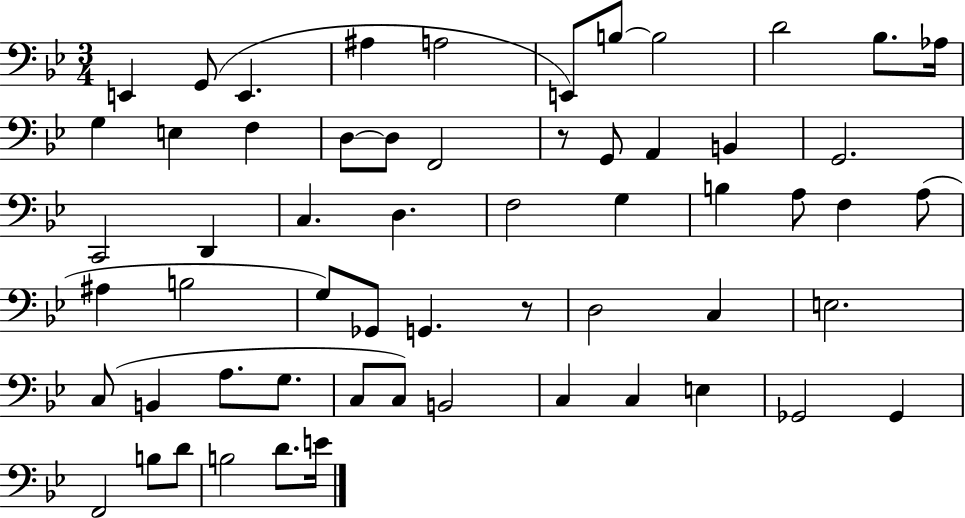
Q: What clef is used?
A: bass